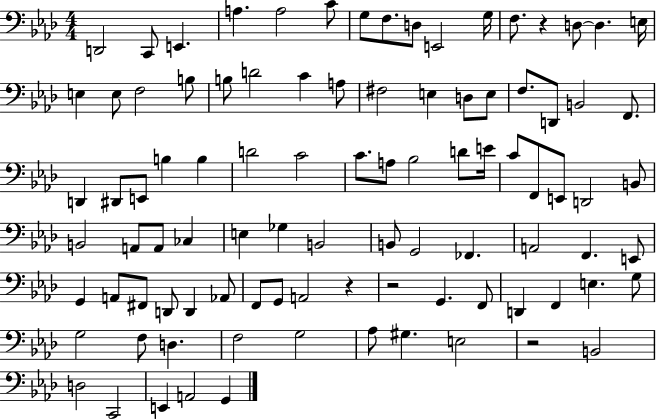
D2/h C2/e E2/q. A3/q. A3/h C4/e G3/e F3/e. D3/e E2/h G3/s F3/e. R/q D3/e D3/q. E3/s E3/q E3/e F3/h B3/e B3/e D4/h C4/q A3/e F#3/h E3/q D3/e E3/e F3/e. D2/e B2/h F2/e. D2/q D#2/e E2/e B3/q B3/q D4/h C4/h C4/e. A3/e Bb3/h D4/e E4/s C4/e F2/e E2/e D2/h B2/e B2/h A2/e A2/e Cb3/q E3/q Gb3/q B2/h B2/e G2/h Fb2/q. A2/h F2/q. E2/e G2/q A2/e F#2/e D2/e D2/q Ab2/e F2/e G2/e A2/h R/q R/h G2/q. F2/e D2/q F2/q E3/q. G3/e G3/h F3/e D3/q. F3/h G3/h Ab3/e G#3/q. E3/h R/h B2/h D3/h C2/h E2/q A2/h G2/q